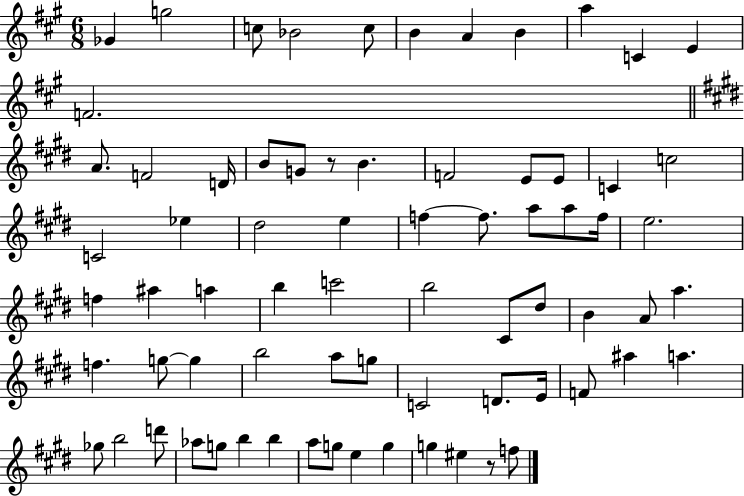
X:1
T:
M:6/8
L:1/8
K:A
_G2 =g4 | =c _B4 =c | B2 A2 B2 | a2 =C2 E2 |
=F6 ||
K:E
A3/2 =F4 =D/2 | B =G z B3 | =F4 E E | =C2 =c4 |
=C4 _e2 | d4 e2 | =f2- =f3/2 a a =f/2 | e6 |
=f2 ^a2 =a2 | b2 =c'4 | b4 C d | B2 A a3 |
=f3 =g- =g2 | b4 a =g | =C4 =D3/2 E/2 | =F ^a2 =a3 |
_g b4 =d' | _a =g b2 b2 | a =g e2 =g2 | =g2 ^e2 z =f |]